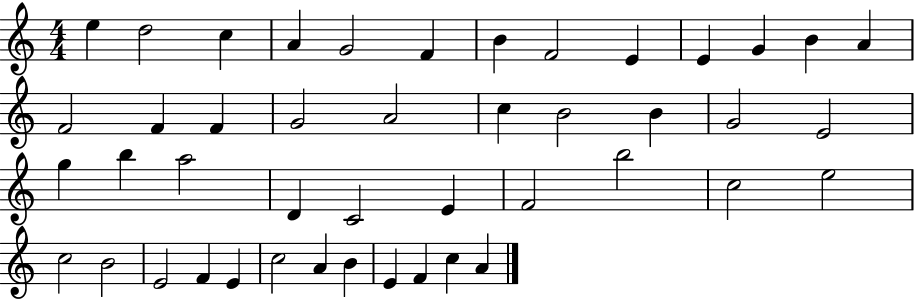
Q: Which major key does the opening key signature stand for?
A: C major